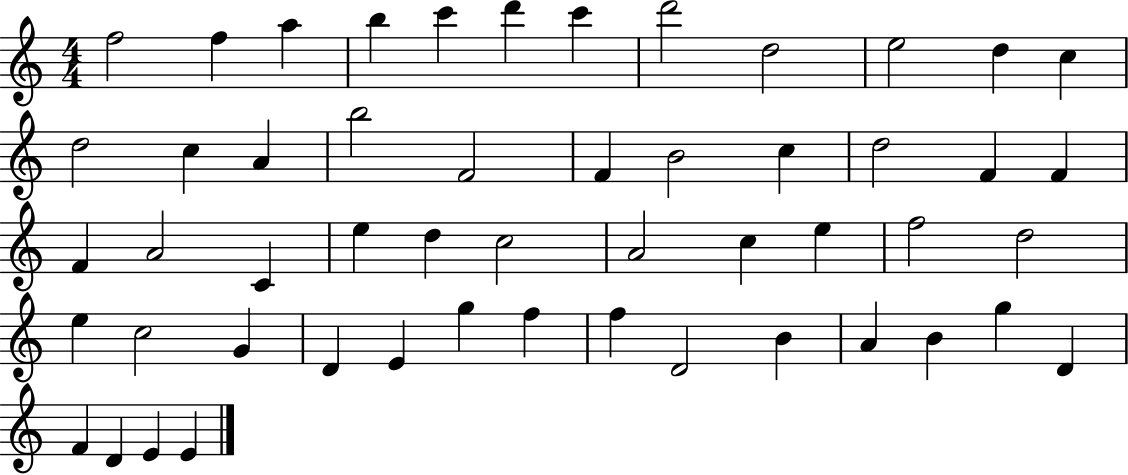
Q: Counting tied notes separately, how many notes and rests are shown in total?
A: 52